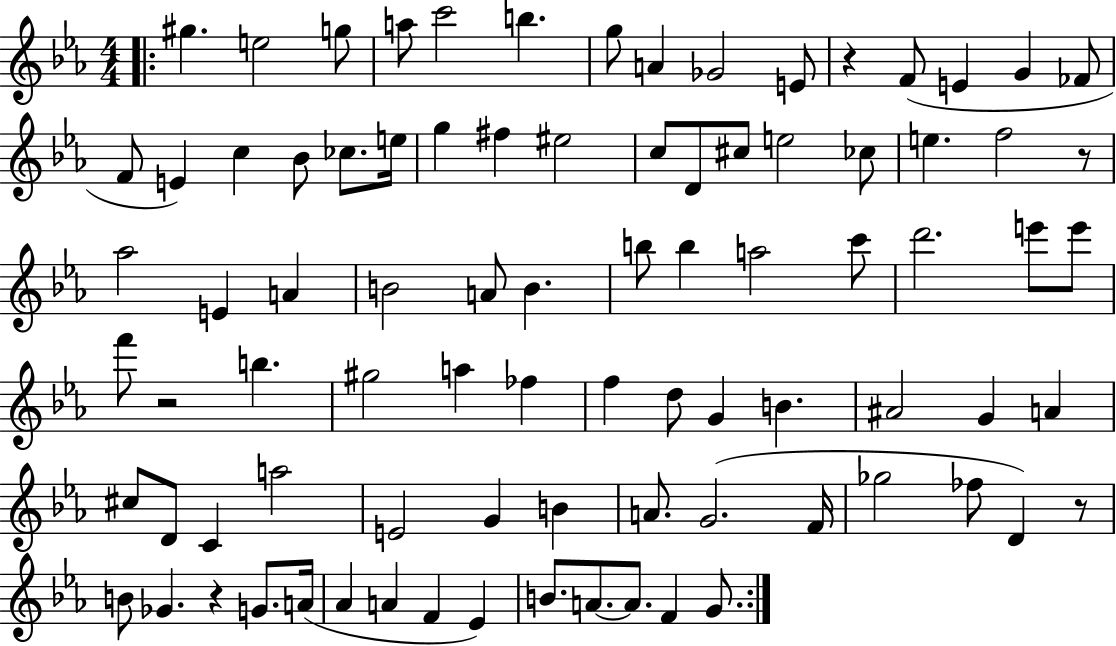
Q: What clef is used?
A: treble